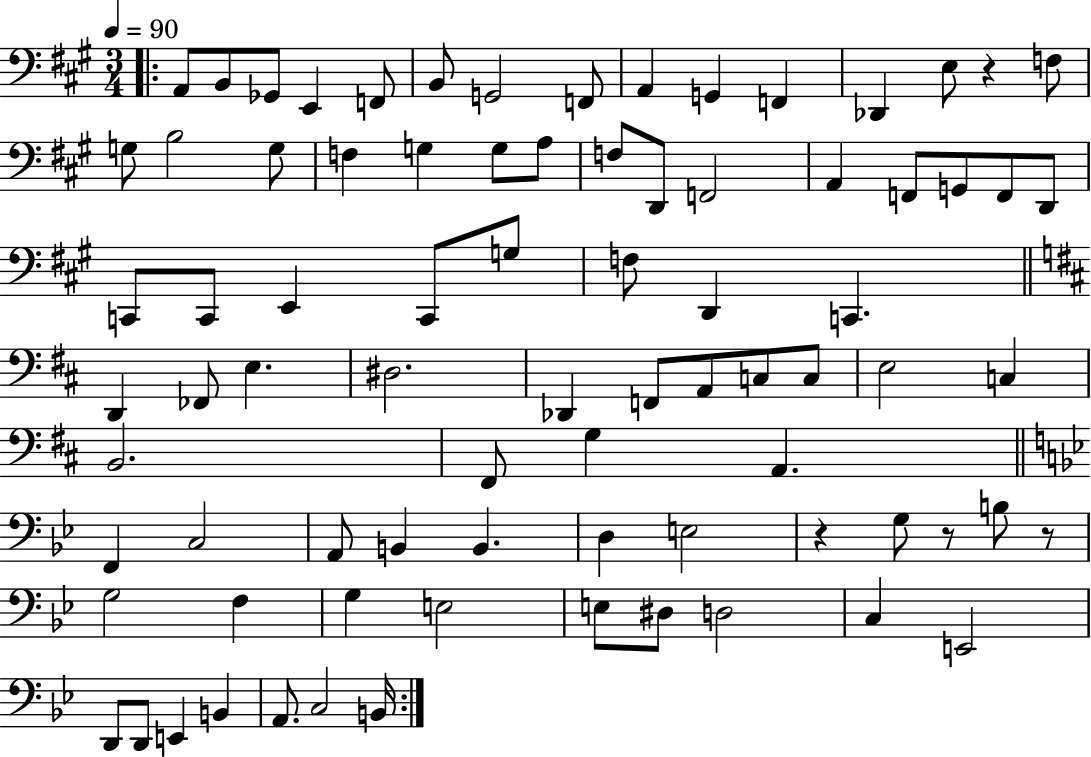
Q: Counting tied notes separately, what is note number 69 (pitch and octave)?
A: C3